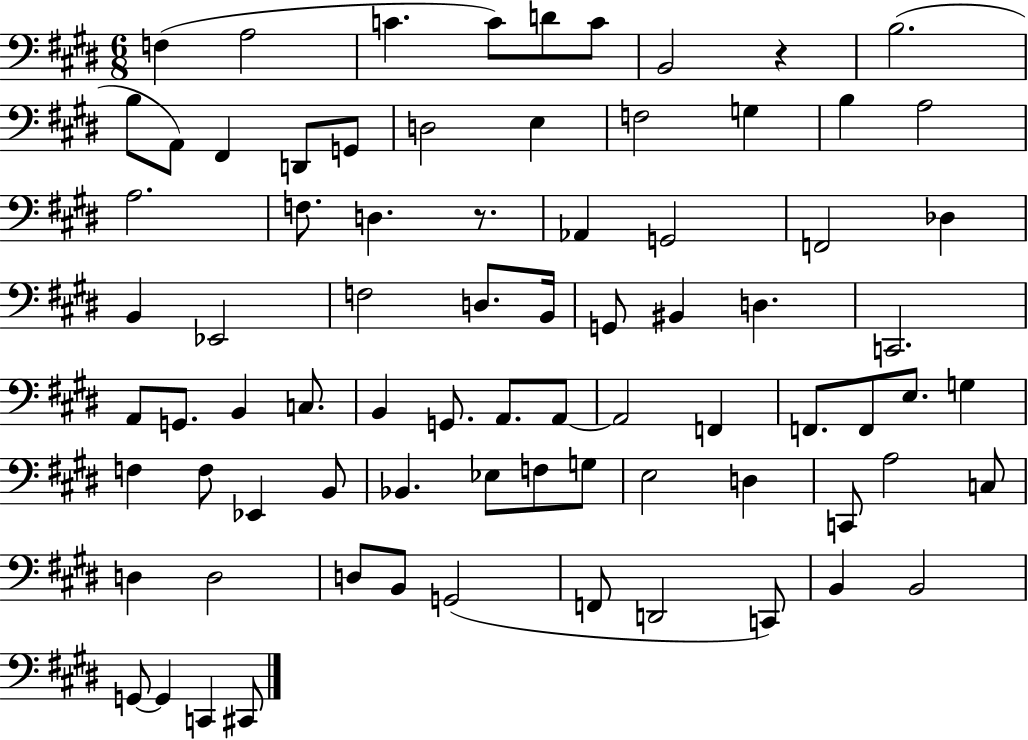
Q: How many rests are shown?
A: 2